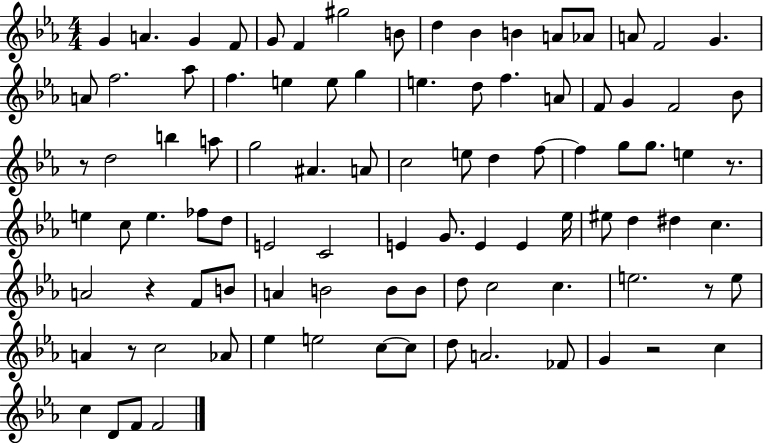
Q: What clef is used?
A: treble